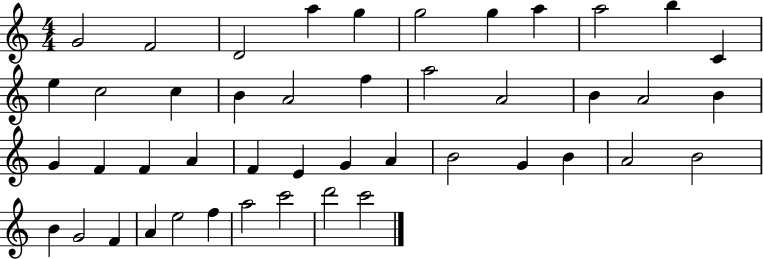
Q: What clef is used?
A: treble